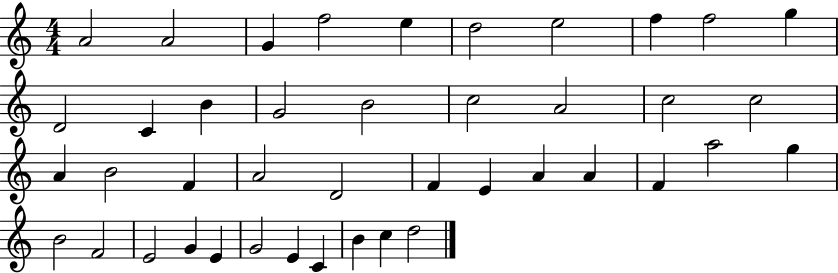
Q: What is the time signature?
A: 4/4